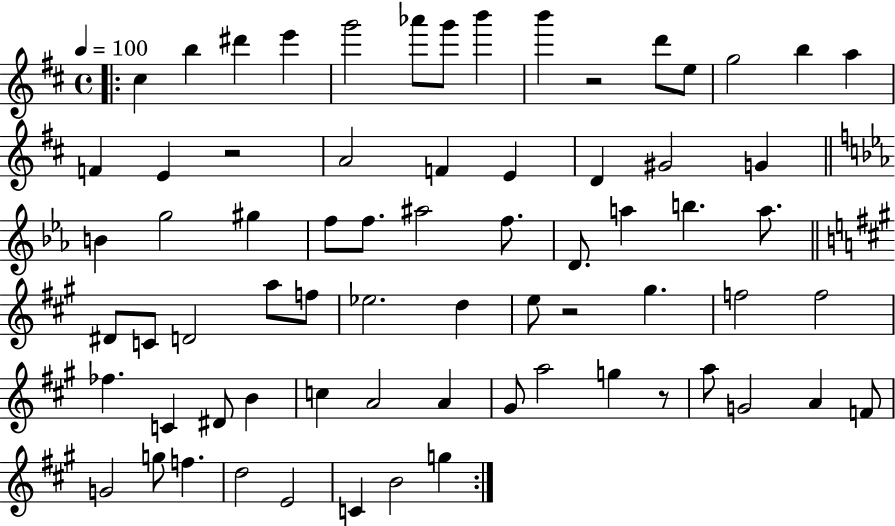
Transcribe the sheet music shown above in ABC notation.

X:1
T:
M:C
L:1/8
Q:1/4=100
K:D
|: c2 b2 ^d'2 e'2 | g'4 _a' g' b'2 | b'2 z4 d' e | g4 b2 a2 |
=F2 E2 z4 | A4 =F2 E2 | D2 ^G4 =G2 ||
K:Cm
=B2 g4 ^g2 | f f3/2 ^a4 f3/2 | D3/2 =a2 =b3 =a3/2 ||
K:A
^D =C =D4 a =f | _e6 d2 | e z4 g3 | =f4 =f4 |
_f3 =C2 ^D B2 | =c2 A4 A2 | G a4 =g2 z | a =G4 A2 =F |
=G4 =g =f3 | d4 E4 | =C2 B4 =g2 :|